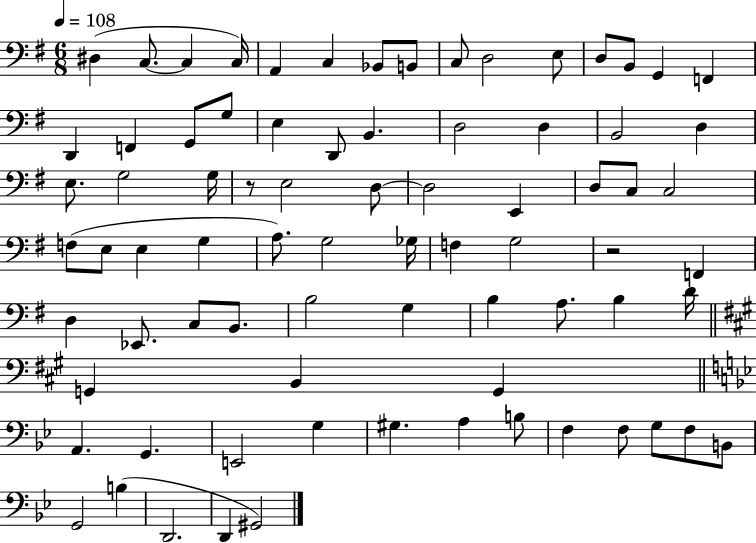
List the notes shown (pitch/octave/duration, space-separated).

D#3/q C3/e. C3/q C3/s A2/q C3/q Bb2/e B2/e C3/e D3/h E3/e D3/e B2/e G2/q F2/q D2/q F2/q G2/e G3/e E3/q D2/e B2/q. D3/h D3/q B2/h D3/q E3/e. G3/h G3/s R/e E3/h D3/e D3/h E2/q D3/e C3/e C3/h F3/e E3/e E3/q G3/q A3/e. G3/h Gb3/s F3/q G3/h R/h F2/q D3/q Eb2/e. C3/e B2/e. B3/h G3/q B3/q A3/e. B3/q D4/s G2/q B2/q G2/q A2/q. G2/q. E2/h G3/q G#3/q. A3/q B3/e F3/q F3/e G3/e F3/e B2/e G2/h B3/q D2/h. D2/q G#2/h